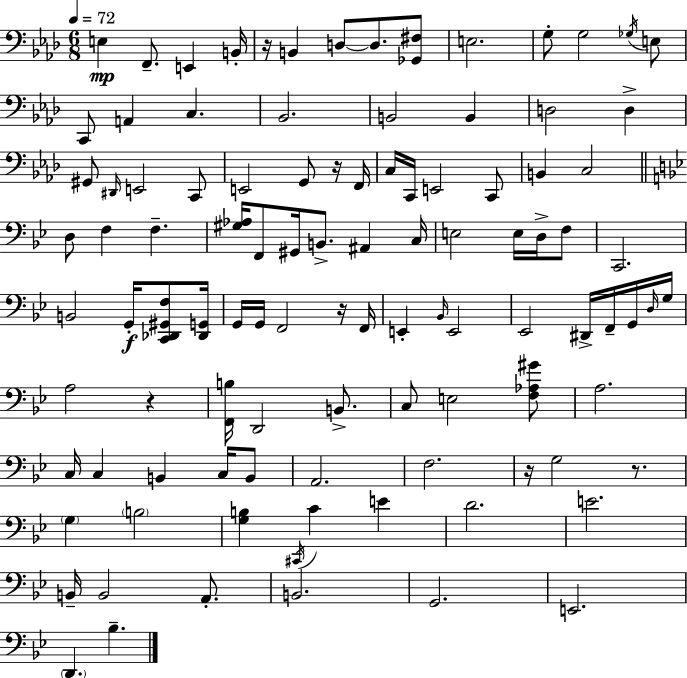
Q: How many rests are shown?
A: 6